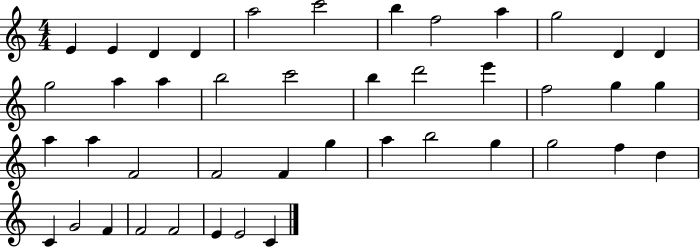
X:1
T:
M:4/4
L:1/8
K:C
E2 E2 D2 D2 | a4 c'4 | b2 f4 a2 | g4 D2 D2 |
g4 a2 a2 | b4 c'4 | b2 d'4 e'2 | f4 g2 g2 |
a2 a2 F4 | F4 F2 g2 | a2 b4 g2 | g4 f2 d2 |
C2 G4 F2 | F4 F4 | E2 E4 C2 |]